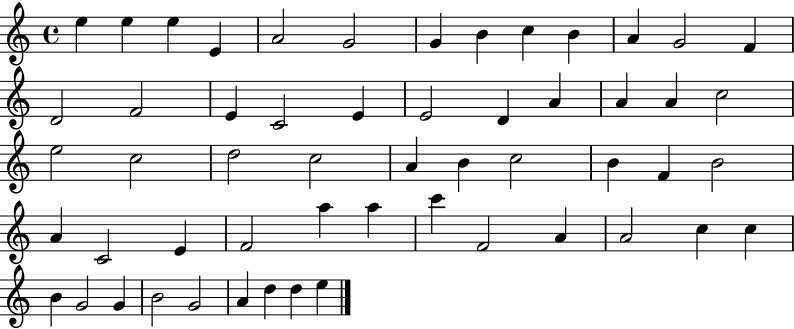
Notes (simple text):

E5/q E5/q E5/q E4/q A4/h G4/h G4/q B4/q C5/q B4/q A4/q G4/h F4/q D4/h F4/h E4/q C4/h E4/q E4/h D4/q A4/q A4/q A4/q C5/h E5/h C5/h D5/h C5/h A4/q B4/q C5/h B4/q F4/q B4/h A4/q C4/h E4/q F4/h A5/q A5/q C6/q F4/h A4/q A4/h C5/q C5/q B4/q G4/h G4/q B4/h G4/h A4/q D5/q D5/q E5/q